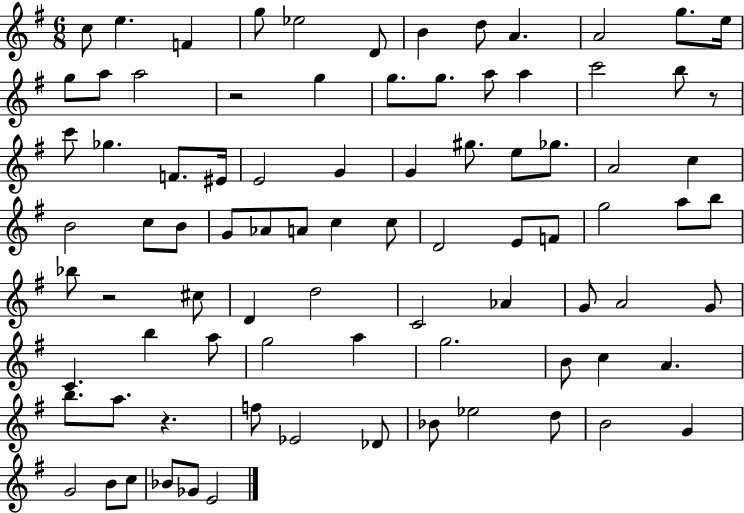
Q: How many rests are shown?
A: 4